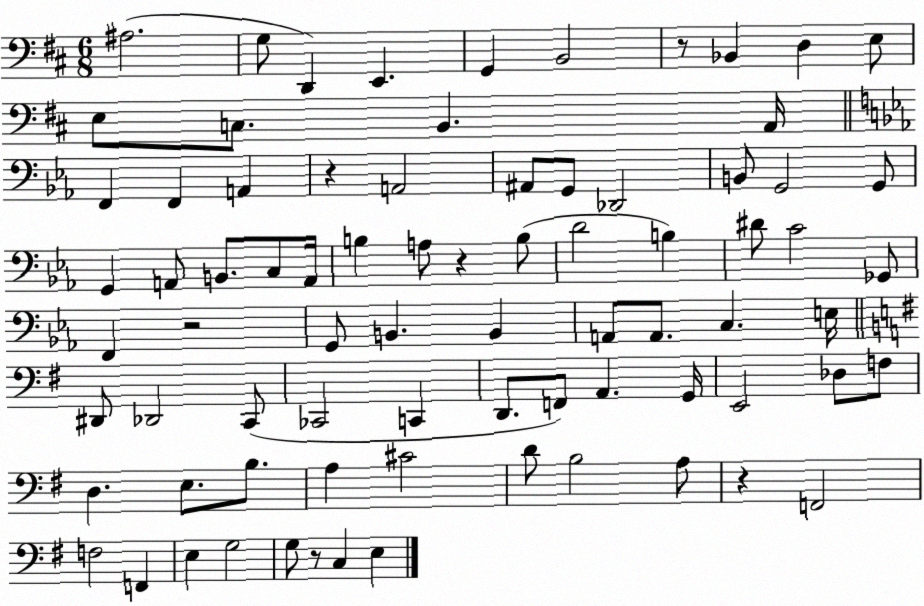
X:1
T:
M:6/8
L:1/8
K:D clef=bass
(^A,6 | G, D,,2) E,,3 | G,,2 B,,4 | z _B,,2 D,2 E, |
E, =C,3/2 B,,3 A,,/2 ||
K:Eb clef=bass
F,,2 F,,2 =A,,2 | z2 =A,,4 | ^A,, G,, _D,,4 | =B,, G,,4 G,, |
G,,2 =A,, =B,,3/2 C, =A,,/2 | =B,2 =A, z2 (=B, | D4 =B,2) | ^D C4 _G,, |
F,,2 z4 | G,, =B,,3 =B,,2 | =A,, =A,,3/2 C,3 =E,/2 ||
K:Em clef=bass
^D,, _D,,4 (C,, | _C,,4 =C,,2 | D,,3/2 =F,,) A,,3 G,,/2 | E,,4 _D, =F, |
D,3 E,3/2 B,3/2 | A,2 ^C4 | D B,4 A, | z2 =F,,4 |
=F,4 =F,,2 | E,2 G,4 | G, z C,2 E,2 |]